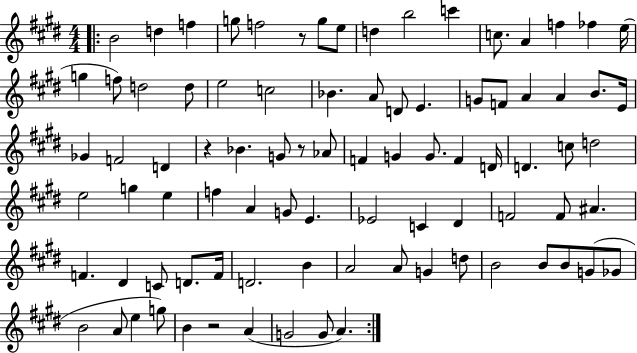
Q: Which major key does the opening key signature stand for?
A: E major